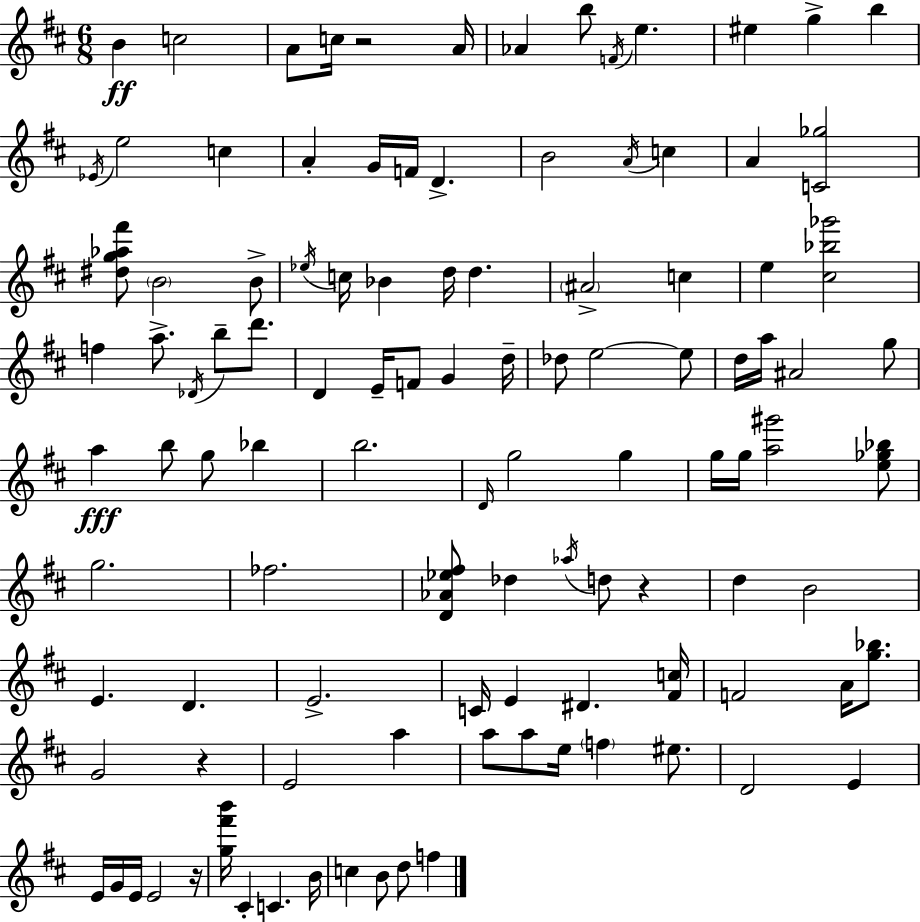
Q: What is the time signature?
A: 6/8